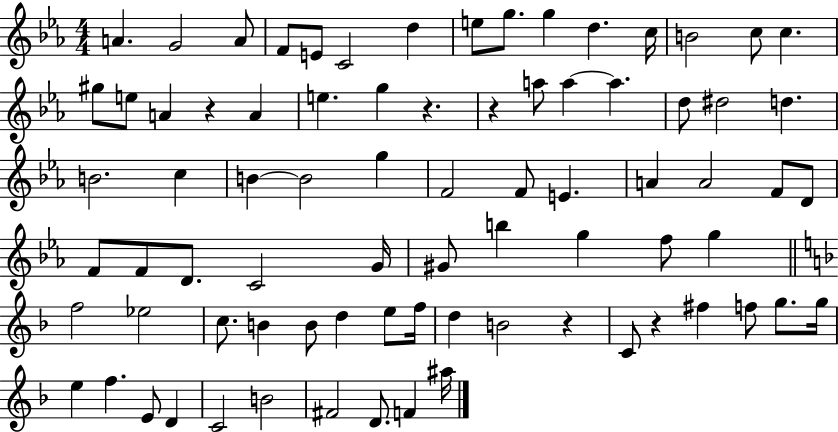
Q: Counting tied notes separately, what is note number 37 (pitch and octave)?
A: A4